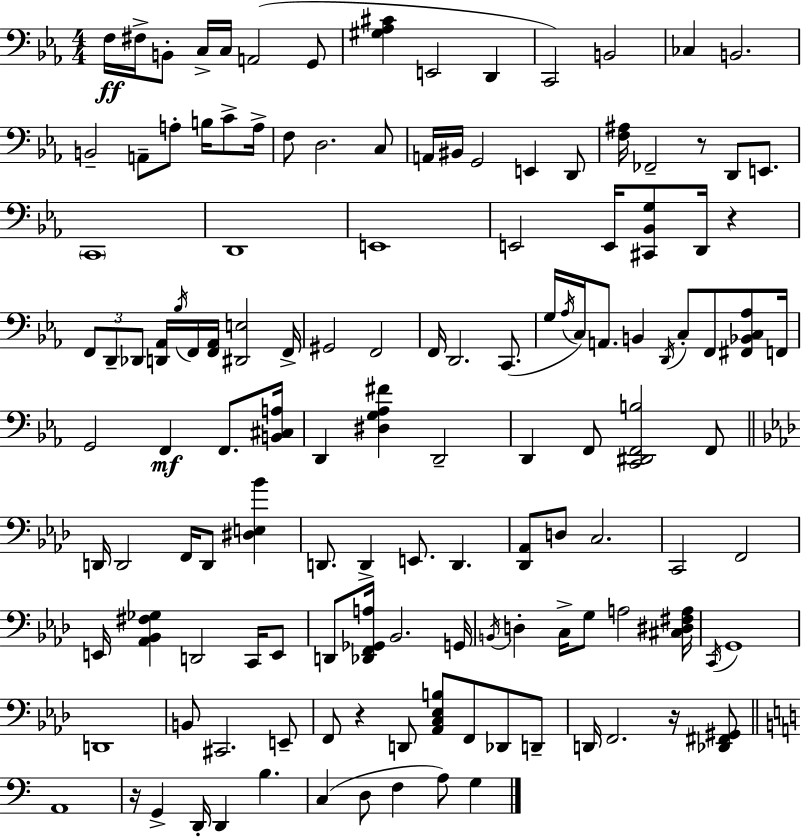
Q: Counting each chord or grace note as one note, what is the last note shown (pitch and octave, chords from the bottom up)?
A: G3